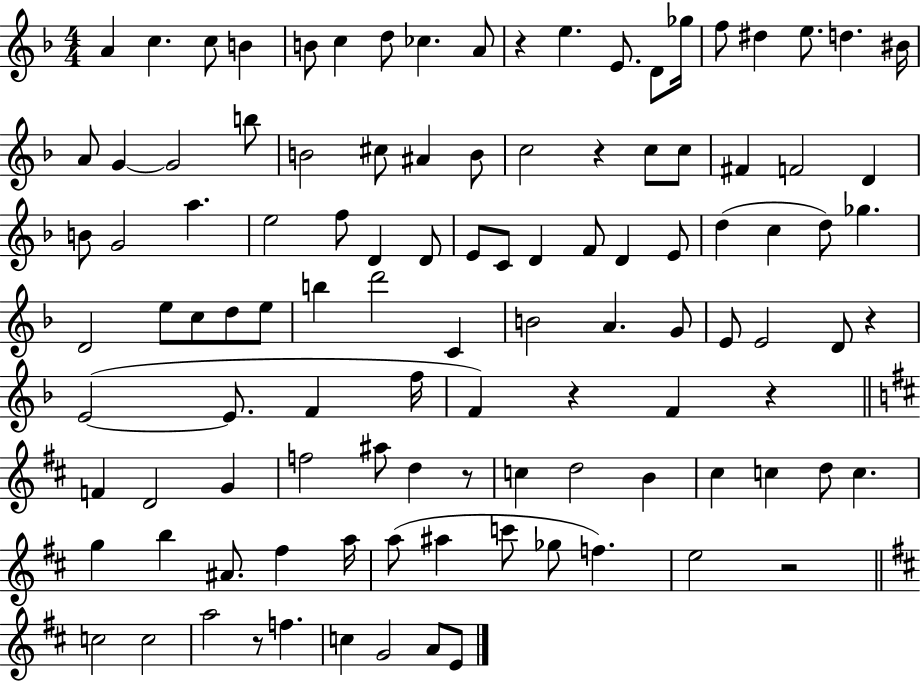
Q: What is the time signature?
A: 4/4